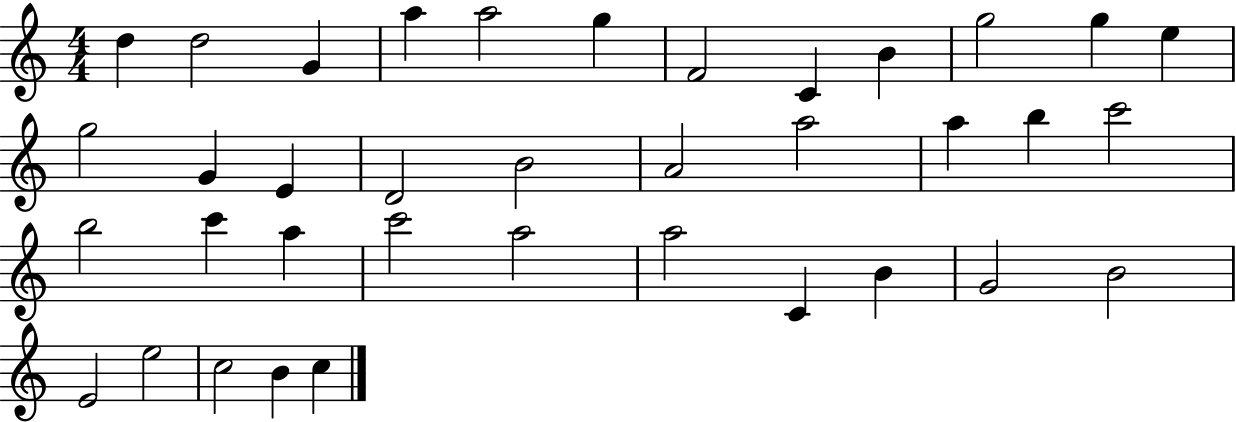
D5/q D5/h G4/q A5/q A5/h G5/q F4/h C4/q B4/q G5/h G5/q E5/q G5/h G4/q E4/q D4/h B4/h A4/h A5/h A5/q B5/q C6/h B5/h C6/q A5/q C6/h A5/h A5/h C4/q B4/q G4/h B4/h E4/h E5/h C5/h B4/q C5/q